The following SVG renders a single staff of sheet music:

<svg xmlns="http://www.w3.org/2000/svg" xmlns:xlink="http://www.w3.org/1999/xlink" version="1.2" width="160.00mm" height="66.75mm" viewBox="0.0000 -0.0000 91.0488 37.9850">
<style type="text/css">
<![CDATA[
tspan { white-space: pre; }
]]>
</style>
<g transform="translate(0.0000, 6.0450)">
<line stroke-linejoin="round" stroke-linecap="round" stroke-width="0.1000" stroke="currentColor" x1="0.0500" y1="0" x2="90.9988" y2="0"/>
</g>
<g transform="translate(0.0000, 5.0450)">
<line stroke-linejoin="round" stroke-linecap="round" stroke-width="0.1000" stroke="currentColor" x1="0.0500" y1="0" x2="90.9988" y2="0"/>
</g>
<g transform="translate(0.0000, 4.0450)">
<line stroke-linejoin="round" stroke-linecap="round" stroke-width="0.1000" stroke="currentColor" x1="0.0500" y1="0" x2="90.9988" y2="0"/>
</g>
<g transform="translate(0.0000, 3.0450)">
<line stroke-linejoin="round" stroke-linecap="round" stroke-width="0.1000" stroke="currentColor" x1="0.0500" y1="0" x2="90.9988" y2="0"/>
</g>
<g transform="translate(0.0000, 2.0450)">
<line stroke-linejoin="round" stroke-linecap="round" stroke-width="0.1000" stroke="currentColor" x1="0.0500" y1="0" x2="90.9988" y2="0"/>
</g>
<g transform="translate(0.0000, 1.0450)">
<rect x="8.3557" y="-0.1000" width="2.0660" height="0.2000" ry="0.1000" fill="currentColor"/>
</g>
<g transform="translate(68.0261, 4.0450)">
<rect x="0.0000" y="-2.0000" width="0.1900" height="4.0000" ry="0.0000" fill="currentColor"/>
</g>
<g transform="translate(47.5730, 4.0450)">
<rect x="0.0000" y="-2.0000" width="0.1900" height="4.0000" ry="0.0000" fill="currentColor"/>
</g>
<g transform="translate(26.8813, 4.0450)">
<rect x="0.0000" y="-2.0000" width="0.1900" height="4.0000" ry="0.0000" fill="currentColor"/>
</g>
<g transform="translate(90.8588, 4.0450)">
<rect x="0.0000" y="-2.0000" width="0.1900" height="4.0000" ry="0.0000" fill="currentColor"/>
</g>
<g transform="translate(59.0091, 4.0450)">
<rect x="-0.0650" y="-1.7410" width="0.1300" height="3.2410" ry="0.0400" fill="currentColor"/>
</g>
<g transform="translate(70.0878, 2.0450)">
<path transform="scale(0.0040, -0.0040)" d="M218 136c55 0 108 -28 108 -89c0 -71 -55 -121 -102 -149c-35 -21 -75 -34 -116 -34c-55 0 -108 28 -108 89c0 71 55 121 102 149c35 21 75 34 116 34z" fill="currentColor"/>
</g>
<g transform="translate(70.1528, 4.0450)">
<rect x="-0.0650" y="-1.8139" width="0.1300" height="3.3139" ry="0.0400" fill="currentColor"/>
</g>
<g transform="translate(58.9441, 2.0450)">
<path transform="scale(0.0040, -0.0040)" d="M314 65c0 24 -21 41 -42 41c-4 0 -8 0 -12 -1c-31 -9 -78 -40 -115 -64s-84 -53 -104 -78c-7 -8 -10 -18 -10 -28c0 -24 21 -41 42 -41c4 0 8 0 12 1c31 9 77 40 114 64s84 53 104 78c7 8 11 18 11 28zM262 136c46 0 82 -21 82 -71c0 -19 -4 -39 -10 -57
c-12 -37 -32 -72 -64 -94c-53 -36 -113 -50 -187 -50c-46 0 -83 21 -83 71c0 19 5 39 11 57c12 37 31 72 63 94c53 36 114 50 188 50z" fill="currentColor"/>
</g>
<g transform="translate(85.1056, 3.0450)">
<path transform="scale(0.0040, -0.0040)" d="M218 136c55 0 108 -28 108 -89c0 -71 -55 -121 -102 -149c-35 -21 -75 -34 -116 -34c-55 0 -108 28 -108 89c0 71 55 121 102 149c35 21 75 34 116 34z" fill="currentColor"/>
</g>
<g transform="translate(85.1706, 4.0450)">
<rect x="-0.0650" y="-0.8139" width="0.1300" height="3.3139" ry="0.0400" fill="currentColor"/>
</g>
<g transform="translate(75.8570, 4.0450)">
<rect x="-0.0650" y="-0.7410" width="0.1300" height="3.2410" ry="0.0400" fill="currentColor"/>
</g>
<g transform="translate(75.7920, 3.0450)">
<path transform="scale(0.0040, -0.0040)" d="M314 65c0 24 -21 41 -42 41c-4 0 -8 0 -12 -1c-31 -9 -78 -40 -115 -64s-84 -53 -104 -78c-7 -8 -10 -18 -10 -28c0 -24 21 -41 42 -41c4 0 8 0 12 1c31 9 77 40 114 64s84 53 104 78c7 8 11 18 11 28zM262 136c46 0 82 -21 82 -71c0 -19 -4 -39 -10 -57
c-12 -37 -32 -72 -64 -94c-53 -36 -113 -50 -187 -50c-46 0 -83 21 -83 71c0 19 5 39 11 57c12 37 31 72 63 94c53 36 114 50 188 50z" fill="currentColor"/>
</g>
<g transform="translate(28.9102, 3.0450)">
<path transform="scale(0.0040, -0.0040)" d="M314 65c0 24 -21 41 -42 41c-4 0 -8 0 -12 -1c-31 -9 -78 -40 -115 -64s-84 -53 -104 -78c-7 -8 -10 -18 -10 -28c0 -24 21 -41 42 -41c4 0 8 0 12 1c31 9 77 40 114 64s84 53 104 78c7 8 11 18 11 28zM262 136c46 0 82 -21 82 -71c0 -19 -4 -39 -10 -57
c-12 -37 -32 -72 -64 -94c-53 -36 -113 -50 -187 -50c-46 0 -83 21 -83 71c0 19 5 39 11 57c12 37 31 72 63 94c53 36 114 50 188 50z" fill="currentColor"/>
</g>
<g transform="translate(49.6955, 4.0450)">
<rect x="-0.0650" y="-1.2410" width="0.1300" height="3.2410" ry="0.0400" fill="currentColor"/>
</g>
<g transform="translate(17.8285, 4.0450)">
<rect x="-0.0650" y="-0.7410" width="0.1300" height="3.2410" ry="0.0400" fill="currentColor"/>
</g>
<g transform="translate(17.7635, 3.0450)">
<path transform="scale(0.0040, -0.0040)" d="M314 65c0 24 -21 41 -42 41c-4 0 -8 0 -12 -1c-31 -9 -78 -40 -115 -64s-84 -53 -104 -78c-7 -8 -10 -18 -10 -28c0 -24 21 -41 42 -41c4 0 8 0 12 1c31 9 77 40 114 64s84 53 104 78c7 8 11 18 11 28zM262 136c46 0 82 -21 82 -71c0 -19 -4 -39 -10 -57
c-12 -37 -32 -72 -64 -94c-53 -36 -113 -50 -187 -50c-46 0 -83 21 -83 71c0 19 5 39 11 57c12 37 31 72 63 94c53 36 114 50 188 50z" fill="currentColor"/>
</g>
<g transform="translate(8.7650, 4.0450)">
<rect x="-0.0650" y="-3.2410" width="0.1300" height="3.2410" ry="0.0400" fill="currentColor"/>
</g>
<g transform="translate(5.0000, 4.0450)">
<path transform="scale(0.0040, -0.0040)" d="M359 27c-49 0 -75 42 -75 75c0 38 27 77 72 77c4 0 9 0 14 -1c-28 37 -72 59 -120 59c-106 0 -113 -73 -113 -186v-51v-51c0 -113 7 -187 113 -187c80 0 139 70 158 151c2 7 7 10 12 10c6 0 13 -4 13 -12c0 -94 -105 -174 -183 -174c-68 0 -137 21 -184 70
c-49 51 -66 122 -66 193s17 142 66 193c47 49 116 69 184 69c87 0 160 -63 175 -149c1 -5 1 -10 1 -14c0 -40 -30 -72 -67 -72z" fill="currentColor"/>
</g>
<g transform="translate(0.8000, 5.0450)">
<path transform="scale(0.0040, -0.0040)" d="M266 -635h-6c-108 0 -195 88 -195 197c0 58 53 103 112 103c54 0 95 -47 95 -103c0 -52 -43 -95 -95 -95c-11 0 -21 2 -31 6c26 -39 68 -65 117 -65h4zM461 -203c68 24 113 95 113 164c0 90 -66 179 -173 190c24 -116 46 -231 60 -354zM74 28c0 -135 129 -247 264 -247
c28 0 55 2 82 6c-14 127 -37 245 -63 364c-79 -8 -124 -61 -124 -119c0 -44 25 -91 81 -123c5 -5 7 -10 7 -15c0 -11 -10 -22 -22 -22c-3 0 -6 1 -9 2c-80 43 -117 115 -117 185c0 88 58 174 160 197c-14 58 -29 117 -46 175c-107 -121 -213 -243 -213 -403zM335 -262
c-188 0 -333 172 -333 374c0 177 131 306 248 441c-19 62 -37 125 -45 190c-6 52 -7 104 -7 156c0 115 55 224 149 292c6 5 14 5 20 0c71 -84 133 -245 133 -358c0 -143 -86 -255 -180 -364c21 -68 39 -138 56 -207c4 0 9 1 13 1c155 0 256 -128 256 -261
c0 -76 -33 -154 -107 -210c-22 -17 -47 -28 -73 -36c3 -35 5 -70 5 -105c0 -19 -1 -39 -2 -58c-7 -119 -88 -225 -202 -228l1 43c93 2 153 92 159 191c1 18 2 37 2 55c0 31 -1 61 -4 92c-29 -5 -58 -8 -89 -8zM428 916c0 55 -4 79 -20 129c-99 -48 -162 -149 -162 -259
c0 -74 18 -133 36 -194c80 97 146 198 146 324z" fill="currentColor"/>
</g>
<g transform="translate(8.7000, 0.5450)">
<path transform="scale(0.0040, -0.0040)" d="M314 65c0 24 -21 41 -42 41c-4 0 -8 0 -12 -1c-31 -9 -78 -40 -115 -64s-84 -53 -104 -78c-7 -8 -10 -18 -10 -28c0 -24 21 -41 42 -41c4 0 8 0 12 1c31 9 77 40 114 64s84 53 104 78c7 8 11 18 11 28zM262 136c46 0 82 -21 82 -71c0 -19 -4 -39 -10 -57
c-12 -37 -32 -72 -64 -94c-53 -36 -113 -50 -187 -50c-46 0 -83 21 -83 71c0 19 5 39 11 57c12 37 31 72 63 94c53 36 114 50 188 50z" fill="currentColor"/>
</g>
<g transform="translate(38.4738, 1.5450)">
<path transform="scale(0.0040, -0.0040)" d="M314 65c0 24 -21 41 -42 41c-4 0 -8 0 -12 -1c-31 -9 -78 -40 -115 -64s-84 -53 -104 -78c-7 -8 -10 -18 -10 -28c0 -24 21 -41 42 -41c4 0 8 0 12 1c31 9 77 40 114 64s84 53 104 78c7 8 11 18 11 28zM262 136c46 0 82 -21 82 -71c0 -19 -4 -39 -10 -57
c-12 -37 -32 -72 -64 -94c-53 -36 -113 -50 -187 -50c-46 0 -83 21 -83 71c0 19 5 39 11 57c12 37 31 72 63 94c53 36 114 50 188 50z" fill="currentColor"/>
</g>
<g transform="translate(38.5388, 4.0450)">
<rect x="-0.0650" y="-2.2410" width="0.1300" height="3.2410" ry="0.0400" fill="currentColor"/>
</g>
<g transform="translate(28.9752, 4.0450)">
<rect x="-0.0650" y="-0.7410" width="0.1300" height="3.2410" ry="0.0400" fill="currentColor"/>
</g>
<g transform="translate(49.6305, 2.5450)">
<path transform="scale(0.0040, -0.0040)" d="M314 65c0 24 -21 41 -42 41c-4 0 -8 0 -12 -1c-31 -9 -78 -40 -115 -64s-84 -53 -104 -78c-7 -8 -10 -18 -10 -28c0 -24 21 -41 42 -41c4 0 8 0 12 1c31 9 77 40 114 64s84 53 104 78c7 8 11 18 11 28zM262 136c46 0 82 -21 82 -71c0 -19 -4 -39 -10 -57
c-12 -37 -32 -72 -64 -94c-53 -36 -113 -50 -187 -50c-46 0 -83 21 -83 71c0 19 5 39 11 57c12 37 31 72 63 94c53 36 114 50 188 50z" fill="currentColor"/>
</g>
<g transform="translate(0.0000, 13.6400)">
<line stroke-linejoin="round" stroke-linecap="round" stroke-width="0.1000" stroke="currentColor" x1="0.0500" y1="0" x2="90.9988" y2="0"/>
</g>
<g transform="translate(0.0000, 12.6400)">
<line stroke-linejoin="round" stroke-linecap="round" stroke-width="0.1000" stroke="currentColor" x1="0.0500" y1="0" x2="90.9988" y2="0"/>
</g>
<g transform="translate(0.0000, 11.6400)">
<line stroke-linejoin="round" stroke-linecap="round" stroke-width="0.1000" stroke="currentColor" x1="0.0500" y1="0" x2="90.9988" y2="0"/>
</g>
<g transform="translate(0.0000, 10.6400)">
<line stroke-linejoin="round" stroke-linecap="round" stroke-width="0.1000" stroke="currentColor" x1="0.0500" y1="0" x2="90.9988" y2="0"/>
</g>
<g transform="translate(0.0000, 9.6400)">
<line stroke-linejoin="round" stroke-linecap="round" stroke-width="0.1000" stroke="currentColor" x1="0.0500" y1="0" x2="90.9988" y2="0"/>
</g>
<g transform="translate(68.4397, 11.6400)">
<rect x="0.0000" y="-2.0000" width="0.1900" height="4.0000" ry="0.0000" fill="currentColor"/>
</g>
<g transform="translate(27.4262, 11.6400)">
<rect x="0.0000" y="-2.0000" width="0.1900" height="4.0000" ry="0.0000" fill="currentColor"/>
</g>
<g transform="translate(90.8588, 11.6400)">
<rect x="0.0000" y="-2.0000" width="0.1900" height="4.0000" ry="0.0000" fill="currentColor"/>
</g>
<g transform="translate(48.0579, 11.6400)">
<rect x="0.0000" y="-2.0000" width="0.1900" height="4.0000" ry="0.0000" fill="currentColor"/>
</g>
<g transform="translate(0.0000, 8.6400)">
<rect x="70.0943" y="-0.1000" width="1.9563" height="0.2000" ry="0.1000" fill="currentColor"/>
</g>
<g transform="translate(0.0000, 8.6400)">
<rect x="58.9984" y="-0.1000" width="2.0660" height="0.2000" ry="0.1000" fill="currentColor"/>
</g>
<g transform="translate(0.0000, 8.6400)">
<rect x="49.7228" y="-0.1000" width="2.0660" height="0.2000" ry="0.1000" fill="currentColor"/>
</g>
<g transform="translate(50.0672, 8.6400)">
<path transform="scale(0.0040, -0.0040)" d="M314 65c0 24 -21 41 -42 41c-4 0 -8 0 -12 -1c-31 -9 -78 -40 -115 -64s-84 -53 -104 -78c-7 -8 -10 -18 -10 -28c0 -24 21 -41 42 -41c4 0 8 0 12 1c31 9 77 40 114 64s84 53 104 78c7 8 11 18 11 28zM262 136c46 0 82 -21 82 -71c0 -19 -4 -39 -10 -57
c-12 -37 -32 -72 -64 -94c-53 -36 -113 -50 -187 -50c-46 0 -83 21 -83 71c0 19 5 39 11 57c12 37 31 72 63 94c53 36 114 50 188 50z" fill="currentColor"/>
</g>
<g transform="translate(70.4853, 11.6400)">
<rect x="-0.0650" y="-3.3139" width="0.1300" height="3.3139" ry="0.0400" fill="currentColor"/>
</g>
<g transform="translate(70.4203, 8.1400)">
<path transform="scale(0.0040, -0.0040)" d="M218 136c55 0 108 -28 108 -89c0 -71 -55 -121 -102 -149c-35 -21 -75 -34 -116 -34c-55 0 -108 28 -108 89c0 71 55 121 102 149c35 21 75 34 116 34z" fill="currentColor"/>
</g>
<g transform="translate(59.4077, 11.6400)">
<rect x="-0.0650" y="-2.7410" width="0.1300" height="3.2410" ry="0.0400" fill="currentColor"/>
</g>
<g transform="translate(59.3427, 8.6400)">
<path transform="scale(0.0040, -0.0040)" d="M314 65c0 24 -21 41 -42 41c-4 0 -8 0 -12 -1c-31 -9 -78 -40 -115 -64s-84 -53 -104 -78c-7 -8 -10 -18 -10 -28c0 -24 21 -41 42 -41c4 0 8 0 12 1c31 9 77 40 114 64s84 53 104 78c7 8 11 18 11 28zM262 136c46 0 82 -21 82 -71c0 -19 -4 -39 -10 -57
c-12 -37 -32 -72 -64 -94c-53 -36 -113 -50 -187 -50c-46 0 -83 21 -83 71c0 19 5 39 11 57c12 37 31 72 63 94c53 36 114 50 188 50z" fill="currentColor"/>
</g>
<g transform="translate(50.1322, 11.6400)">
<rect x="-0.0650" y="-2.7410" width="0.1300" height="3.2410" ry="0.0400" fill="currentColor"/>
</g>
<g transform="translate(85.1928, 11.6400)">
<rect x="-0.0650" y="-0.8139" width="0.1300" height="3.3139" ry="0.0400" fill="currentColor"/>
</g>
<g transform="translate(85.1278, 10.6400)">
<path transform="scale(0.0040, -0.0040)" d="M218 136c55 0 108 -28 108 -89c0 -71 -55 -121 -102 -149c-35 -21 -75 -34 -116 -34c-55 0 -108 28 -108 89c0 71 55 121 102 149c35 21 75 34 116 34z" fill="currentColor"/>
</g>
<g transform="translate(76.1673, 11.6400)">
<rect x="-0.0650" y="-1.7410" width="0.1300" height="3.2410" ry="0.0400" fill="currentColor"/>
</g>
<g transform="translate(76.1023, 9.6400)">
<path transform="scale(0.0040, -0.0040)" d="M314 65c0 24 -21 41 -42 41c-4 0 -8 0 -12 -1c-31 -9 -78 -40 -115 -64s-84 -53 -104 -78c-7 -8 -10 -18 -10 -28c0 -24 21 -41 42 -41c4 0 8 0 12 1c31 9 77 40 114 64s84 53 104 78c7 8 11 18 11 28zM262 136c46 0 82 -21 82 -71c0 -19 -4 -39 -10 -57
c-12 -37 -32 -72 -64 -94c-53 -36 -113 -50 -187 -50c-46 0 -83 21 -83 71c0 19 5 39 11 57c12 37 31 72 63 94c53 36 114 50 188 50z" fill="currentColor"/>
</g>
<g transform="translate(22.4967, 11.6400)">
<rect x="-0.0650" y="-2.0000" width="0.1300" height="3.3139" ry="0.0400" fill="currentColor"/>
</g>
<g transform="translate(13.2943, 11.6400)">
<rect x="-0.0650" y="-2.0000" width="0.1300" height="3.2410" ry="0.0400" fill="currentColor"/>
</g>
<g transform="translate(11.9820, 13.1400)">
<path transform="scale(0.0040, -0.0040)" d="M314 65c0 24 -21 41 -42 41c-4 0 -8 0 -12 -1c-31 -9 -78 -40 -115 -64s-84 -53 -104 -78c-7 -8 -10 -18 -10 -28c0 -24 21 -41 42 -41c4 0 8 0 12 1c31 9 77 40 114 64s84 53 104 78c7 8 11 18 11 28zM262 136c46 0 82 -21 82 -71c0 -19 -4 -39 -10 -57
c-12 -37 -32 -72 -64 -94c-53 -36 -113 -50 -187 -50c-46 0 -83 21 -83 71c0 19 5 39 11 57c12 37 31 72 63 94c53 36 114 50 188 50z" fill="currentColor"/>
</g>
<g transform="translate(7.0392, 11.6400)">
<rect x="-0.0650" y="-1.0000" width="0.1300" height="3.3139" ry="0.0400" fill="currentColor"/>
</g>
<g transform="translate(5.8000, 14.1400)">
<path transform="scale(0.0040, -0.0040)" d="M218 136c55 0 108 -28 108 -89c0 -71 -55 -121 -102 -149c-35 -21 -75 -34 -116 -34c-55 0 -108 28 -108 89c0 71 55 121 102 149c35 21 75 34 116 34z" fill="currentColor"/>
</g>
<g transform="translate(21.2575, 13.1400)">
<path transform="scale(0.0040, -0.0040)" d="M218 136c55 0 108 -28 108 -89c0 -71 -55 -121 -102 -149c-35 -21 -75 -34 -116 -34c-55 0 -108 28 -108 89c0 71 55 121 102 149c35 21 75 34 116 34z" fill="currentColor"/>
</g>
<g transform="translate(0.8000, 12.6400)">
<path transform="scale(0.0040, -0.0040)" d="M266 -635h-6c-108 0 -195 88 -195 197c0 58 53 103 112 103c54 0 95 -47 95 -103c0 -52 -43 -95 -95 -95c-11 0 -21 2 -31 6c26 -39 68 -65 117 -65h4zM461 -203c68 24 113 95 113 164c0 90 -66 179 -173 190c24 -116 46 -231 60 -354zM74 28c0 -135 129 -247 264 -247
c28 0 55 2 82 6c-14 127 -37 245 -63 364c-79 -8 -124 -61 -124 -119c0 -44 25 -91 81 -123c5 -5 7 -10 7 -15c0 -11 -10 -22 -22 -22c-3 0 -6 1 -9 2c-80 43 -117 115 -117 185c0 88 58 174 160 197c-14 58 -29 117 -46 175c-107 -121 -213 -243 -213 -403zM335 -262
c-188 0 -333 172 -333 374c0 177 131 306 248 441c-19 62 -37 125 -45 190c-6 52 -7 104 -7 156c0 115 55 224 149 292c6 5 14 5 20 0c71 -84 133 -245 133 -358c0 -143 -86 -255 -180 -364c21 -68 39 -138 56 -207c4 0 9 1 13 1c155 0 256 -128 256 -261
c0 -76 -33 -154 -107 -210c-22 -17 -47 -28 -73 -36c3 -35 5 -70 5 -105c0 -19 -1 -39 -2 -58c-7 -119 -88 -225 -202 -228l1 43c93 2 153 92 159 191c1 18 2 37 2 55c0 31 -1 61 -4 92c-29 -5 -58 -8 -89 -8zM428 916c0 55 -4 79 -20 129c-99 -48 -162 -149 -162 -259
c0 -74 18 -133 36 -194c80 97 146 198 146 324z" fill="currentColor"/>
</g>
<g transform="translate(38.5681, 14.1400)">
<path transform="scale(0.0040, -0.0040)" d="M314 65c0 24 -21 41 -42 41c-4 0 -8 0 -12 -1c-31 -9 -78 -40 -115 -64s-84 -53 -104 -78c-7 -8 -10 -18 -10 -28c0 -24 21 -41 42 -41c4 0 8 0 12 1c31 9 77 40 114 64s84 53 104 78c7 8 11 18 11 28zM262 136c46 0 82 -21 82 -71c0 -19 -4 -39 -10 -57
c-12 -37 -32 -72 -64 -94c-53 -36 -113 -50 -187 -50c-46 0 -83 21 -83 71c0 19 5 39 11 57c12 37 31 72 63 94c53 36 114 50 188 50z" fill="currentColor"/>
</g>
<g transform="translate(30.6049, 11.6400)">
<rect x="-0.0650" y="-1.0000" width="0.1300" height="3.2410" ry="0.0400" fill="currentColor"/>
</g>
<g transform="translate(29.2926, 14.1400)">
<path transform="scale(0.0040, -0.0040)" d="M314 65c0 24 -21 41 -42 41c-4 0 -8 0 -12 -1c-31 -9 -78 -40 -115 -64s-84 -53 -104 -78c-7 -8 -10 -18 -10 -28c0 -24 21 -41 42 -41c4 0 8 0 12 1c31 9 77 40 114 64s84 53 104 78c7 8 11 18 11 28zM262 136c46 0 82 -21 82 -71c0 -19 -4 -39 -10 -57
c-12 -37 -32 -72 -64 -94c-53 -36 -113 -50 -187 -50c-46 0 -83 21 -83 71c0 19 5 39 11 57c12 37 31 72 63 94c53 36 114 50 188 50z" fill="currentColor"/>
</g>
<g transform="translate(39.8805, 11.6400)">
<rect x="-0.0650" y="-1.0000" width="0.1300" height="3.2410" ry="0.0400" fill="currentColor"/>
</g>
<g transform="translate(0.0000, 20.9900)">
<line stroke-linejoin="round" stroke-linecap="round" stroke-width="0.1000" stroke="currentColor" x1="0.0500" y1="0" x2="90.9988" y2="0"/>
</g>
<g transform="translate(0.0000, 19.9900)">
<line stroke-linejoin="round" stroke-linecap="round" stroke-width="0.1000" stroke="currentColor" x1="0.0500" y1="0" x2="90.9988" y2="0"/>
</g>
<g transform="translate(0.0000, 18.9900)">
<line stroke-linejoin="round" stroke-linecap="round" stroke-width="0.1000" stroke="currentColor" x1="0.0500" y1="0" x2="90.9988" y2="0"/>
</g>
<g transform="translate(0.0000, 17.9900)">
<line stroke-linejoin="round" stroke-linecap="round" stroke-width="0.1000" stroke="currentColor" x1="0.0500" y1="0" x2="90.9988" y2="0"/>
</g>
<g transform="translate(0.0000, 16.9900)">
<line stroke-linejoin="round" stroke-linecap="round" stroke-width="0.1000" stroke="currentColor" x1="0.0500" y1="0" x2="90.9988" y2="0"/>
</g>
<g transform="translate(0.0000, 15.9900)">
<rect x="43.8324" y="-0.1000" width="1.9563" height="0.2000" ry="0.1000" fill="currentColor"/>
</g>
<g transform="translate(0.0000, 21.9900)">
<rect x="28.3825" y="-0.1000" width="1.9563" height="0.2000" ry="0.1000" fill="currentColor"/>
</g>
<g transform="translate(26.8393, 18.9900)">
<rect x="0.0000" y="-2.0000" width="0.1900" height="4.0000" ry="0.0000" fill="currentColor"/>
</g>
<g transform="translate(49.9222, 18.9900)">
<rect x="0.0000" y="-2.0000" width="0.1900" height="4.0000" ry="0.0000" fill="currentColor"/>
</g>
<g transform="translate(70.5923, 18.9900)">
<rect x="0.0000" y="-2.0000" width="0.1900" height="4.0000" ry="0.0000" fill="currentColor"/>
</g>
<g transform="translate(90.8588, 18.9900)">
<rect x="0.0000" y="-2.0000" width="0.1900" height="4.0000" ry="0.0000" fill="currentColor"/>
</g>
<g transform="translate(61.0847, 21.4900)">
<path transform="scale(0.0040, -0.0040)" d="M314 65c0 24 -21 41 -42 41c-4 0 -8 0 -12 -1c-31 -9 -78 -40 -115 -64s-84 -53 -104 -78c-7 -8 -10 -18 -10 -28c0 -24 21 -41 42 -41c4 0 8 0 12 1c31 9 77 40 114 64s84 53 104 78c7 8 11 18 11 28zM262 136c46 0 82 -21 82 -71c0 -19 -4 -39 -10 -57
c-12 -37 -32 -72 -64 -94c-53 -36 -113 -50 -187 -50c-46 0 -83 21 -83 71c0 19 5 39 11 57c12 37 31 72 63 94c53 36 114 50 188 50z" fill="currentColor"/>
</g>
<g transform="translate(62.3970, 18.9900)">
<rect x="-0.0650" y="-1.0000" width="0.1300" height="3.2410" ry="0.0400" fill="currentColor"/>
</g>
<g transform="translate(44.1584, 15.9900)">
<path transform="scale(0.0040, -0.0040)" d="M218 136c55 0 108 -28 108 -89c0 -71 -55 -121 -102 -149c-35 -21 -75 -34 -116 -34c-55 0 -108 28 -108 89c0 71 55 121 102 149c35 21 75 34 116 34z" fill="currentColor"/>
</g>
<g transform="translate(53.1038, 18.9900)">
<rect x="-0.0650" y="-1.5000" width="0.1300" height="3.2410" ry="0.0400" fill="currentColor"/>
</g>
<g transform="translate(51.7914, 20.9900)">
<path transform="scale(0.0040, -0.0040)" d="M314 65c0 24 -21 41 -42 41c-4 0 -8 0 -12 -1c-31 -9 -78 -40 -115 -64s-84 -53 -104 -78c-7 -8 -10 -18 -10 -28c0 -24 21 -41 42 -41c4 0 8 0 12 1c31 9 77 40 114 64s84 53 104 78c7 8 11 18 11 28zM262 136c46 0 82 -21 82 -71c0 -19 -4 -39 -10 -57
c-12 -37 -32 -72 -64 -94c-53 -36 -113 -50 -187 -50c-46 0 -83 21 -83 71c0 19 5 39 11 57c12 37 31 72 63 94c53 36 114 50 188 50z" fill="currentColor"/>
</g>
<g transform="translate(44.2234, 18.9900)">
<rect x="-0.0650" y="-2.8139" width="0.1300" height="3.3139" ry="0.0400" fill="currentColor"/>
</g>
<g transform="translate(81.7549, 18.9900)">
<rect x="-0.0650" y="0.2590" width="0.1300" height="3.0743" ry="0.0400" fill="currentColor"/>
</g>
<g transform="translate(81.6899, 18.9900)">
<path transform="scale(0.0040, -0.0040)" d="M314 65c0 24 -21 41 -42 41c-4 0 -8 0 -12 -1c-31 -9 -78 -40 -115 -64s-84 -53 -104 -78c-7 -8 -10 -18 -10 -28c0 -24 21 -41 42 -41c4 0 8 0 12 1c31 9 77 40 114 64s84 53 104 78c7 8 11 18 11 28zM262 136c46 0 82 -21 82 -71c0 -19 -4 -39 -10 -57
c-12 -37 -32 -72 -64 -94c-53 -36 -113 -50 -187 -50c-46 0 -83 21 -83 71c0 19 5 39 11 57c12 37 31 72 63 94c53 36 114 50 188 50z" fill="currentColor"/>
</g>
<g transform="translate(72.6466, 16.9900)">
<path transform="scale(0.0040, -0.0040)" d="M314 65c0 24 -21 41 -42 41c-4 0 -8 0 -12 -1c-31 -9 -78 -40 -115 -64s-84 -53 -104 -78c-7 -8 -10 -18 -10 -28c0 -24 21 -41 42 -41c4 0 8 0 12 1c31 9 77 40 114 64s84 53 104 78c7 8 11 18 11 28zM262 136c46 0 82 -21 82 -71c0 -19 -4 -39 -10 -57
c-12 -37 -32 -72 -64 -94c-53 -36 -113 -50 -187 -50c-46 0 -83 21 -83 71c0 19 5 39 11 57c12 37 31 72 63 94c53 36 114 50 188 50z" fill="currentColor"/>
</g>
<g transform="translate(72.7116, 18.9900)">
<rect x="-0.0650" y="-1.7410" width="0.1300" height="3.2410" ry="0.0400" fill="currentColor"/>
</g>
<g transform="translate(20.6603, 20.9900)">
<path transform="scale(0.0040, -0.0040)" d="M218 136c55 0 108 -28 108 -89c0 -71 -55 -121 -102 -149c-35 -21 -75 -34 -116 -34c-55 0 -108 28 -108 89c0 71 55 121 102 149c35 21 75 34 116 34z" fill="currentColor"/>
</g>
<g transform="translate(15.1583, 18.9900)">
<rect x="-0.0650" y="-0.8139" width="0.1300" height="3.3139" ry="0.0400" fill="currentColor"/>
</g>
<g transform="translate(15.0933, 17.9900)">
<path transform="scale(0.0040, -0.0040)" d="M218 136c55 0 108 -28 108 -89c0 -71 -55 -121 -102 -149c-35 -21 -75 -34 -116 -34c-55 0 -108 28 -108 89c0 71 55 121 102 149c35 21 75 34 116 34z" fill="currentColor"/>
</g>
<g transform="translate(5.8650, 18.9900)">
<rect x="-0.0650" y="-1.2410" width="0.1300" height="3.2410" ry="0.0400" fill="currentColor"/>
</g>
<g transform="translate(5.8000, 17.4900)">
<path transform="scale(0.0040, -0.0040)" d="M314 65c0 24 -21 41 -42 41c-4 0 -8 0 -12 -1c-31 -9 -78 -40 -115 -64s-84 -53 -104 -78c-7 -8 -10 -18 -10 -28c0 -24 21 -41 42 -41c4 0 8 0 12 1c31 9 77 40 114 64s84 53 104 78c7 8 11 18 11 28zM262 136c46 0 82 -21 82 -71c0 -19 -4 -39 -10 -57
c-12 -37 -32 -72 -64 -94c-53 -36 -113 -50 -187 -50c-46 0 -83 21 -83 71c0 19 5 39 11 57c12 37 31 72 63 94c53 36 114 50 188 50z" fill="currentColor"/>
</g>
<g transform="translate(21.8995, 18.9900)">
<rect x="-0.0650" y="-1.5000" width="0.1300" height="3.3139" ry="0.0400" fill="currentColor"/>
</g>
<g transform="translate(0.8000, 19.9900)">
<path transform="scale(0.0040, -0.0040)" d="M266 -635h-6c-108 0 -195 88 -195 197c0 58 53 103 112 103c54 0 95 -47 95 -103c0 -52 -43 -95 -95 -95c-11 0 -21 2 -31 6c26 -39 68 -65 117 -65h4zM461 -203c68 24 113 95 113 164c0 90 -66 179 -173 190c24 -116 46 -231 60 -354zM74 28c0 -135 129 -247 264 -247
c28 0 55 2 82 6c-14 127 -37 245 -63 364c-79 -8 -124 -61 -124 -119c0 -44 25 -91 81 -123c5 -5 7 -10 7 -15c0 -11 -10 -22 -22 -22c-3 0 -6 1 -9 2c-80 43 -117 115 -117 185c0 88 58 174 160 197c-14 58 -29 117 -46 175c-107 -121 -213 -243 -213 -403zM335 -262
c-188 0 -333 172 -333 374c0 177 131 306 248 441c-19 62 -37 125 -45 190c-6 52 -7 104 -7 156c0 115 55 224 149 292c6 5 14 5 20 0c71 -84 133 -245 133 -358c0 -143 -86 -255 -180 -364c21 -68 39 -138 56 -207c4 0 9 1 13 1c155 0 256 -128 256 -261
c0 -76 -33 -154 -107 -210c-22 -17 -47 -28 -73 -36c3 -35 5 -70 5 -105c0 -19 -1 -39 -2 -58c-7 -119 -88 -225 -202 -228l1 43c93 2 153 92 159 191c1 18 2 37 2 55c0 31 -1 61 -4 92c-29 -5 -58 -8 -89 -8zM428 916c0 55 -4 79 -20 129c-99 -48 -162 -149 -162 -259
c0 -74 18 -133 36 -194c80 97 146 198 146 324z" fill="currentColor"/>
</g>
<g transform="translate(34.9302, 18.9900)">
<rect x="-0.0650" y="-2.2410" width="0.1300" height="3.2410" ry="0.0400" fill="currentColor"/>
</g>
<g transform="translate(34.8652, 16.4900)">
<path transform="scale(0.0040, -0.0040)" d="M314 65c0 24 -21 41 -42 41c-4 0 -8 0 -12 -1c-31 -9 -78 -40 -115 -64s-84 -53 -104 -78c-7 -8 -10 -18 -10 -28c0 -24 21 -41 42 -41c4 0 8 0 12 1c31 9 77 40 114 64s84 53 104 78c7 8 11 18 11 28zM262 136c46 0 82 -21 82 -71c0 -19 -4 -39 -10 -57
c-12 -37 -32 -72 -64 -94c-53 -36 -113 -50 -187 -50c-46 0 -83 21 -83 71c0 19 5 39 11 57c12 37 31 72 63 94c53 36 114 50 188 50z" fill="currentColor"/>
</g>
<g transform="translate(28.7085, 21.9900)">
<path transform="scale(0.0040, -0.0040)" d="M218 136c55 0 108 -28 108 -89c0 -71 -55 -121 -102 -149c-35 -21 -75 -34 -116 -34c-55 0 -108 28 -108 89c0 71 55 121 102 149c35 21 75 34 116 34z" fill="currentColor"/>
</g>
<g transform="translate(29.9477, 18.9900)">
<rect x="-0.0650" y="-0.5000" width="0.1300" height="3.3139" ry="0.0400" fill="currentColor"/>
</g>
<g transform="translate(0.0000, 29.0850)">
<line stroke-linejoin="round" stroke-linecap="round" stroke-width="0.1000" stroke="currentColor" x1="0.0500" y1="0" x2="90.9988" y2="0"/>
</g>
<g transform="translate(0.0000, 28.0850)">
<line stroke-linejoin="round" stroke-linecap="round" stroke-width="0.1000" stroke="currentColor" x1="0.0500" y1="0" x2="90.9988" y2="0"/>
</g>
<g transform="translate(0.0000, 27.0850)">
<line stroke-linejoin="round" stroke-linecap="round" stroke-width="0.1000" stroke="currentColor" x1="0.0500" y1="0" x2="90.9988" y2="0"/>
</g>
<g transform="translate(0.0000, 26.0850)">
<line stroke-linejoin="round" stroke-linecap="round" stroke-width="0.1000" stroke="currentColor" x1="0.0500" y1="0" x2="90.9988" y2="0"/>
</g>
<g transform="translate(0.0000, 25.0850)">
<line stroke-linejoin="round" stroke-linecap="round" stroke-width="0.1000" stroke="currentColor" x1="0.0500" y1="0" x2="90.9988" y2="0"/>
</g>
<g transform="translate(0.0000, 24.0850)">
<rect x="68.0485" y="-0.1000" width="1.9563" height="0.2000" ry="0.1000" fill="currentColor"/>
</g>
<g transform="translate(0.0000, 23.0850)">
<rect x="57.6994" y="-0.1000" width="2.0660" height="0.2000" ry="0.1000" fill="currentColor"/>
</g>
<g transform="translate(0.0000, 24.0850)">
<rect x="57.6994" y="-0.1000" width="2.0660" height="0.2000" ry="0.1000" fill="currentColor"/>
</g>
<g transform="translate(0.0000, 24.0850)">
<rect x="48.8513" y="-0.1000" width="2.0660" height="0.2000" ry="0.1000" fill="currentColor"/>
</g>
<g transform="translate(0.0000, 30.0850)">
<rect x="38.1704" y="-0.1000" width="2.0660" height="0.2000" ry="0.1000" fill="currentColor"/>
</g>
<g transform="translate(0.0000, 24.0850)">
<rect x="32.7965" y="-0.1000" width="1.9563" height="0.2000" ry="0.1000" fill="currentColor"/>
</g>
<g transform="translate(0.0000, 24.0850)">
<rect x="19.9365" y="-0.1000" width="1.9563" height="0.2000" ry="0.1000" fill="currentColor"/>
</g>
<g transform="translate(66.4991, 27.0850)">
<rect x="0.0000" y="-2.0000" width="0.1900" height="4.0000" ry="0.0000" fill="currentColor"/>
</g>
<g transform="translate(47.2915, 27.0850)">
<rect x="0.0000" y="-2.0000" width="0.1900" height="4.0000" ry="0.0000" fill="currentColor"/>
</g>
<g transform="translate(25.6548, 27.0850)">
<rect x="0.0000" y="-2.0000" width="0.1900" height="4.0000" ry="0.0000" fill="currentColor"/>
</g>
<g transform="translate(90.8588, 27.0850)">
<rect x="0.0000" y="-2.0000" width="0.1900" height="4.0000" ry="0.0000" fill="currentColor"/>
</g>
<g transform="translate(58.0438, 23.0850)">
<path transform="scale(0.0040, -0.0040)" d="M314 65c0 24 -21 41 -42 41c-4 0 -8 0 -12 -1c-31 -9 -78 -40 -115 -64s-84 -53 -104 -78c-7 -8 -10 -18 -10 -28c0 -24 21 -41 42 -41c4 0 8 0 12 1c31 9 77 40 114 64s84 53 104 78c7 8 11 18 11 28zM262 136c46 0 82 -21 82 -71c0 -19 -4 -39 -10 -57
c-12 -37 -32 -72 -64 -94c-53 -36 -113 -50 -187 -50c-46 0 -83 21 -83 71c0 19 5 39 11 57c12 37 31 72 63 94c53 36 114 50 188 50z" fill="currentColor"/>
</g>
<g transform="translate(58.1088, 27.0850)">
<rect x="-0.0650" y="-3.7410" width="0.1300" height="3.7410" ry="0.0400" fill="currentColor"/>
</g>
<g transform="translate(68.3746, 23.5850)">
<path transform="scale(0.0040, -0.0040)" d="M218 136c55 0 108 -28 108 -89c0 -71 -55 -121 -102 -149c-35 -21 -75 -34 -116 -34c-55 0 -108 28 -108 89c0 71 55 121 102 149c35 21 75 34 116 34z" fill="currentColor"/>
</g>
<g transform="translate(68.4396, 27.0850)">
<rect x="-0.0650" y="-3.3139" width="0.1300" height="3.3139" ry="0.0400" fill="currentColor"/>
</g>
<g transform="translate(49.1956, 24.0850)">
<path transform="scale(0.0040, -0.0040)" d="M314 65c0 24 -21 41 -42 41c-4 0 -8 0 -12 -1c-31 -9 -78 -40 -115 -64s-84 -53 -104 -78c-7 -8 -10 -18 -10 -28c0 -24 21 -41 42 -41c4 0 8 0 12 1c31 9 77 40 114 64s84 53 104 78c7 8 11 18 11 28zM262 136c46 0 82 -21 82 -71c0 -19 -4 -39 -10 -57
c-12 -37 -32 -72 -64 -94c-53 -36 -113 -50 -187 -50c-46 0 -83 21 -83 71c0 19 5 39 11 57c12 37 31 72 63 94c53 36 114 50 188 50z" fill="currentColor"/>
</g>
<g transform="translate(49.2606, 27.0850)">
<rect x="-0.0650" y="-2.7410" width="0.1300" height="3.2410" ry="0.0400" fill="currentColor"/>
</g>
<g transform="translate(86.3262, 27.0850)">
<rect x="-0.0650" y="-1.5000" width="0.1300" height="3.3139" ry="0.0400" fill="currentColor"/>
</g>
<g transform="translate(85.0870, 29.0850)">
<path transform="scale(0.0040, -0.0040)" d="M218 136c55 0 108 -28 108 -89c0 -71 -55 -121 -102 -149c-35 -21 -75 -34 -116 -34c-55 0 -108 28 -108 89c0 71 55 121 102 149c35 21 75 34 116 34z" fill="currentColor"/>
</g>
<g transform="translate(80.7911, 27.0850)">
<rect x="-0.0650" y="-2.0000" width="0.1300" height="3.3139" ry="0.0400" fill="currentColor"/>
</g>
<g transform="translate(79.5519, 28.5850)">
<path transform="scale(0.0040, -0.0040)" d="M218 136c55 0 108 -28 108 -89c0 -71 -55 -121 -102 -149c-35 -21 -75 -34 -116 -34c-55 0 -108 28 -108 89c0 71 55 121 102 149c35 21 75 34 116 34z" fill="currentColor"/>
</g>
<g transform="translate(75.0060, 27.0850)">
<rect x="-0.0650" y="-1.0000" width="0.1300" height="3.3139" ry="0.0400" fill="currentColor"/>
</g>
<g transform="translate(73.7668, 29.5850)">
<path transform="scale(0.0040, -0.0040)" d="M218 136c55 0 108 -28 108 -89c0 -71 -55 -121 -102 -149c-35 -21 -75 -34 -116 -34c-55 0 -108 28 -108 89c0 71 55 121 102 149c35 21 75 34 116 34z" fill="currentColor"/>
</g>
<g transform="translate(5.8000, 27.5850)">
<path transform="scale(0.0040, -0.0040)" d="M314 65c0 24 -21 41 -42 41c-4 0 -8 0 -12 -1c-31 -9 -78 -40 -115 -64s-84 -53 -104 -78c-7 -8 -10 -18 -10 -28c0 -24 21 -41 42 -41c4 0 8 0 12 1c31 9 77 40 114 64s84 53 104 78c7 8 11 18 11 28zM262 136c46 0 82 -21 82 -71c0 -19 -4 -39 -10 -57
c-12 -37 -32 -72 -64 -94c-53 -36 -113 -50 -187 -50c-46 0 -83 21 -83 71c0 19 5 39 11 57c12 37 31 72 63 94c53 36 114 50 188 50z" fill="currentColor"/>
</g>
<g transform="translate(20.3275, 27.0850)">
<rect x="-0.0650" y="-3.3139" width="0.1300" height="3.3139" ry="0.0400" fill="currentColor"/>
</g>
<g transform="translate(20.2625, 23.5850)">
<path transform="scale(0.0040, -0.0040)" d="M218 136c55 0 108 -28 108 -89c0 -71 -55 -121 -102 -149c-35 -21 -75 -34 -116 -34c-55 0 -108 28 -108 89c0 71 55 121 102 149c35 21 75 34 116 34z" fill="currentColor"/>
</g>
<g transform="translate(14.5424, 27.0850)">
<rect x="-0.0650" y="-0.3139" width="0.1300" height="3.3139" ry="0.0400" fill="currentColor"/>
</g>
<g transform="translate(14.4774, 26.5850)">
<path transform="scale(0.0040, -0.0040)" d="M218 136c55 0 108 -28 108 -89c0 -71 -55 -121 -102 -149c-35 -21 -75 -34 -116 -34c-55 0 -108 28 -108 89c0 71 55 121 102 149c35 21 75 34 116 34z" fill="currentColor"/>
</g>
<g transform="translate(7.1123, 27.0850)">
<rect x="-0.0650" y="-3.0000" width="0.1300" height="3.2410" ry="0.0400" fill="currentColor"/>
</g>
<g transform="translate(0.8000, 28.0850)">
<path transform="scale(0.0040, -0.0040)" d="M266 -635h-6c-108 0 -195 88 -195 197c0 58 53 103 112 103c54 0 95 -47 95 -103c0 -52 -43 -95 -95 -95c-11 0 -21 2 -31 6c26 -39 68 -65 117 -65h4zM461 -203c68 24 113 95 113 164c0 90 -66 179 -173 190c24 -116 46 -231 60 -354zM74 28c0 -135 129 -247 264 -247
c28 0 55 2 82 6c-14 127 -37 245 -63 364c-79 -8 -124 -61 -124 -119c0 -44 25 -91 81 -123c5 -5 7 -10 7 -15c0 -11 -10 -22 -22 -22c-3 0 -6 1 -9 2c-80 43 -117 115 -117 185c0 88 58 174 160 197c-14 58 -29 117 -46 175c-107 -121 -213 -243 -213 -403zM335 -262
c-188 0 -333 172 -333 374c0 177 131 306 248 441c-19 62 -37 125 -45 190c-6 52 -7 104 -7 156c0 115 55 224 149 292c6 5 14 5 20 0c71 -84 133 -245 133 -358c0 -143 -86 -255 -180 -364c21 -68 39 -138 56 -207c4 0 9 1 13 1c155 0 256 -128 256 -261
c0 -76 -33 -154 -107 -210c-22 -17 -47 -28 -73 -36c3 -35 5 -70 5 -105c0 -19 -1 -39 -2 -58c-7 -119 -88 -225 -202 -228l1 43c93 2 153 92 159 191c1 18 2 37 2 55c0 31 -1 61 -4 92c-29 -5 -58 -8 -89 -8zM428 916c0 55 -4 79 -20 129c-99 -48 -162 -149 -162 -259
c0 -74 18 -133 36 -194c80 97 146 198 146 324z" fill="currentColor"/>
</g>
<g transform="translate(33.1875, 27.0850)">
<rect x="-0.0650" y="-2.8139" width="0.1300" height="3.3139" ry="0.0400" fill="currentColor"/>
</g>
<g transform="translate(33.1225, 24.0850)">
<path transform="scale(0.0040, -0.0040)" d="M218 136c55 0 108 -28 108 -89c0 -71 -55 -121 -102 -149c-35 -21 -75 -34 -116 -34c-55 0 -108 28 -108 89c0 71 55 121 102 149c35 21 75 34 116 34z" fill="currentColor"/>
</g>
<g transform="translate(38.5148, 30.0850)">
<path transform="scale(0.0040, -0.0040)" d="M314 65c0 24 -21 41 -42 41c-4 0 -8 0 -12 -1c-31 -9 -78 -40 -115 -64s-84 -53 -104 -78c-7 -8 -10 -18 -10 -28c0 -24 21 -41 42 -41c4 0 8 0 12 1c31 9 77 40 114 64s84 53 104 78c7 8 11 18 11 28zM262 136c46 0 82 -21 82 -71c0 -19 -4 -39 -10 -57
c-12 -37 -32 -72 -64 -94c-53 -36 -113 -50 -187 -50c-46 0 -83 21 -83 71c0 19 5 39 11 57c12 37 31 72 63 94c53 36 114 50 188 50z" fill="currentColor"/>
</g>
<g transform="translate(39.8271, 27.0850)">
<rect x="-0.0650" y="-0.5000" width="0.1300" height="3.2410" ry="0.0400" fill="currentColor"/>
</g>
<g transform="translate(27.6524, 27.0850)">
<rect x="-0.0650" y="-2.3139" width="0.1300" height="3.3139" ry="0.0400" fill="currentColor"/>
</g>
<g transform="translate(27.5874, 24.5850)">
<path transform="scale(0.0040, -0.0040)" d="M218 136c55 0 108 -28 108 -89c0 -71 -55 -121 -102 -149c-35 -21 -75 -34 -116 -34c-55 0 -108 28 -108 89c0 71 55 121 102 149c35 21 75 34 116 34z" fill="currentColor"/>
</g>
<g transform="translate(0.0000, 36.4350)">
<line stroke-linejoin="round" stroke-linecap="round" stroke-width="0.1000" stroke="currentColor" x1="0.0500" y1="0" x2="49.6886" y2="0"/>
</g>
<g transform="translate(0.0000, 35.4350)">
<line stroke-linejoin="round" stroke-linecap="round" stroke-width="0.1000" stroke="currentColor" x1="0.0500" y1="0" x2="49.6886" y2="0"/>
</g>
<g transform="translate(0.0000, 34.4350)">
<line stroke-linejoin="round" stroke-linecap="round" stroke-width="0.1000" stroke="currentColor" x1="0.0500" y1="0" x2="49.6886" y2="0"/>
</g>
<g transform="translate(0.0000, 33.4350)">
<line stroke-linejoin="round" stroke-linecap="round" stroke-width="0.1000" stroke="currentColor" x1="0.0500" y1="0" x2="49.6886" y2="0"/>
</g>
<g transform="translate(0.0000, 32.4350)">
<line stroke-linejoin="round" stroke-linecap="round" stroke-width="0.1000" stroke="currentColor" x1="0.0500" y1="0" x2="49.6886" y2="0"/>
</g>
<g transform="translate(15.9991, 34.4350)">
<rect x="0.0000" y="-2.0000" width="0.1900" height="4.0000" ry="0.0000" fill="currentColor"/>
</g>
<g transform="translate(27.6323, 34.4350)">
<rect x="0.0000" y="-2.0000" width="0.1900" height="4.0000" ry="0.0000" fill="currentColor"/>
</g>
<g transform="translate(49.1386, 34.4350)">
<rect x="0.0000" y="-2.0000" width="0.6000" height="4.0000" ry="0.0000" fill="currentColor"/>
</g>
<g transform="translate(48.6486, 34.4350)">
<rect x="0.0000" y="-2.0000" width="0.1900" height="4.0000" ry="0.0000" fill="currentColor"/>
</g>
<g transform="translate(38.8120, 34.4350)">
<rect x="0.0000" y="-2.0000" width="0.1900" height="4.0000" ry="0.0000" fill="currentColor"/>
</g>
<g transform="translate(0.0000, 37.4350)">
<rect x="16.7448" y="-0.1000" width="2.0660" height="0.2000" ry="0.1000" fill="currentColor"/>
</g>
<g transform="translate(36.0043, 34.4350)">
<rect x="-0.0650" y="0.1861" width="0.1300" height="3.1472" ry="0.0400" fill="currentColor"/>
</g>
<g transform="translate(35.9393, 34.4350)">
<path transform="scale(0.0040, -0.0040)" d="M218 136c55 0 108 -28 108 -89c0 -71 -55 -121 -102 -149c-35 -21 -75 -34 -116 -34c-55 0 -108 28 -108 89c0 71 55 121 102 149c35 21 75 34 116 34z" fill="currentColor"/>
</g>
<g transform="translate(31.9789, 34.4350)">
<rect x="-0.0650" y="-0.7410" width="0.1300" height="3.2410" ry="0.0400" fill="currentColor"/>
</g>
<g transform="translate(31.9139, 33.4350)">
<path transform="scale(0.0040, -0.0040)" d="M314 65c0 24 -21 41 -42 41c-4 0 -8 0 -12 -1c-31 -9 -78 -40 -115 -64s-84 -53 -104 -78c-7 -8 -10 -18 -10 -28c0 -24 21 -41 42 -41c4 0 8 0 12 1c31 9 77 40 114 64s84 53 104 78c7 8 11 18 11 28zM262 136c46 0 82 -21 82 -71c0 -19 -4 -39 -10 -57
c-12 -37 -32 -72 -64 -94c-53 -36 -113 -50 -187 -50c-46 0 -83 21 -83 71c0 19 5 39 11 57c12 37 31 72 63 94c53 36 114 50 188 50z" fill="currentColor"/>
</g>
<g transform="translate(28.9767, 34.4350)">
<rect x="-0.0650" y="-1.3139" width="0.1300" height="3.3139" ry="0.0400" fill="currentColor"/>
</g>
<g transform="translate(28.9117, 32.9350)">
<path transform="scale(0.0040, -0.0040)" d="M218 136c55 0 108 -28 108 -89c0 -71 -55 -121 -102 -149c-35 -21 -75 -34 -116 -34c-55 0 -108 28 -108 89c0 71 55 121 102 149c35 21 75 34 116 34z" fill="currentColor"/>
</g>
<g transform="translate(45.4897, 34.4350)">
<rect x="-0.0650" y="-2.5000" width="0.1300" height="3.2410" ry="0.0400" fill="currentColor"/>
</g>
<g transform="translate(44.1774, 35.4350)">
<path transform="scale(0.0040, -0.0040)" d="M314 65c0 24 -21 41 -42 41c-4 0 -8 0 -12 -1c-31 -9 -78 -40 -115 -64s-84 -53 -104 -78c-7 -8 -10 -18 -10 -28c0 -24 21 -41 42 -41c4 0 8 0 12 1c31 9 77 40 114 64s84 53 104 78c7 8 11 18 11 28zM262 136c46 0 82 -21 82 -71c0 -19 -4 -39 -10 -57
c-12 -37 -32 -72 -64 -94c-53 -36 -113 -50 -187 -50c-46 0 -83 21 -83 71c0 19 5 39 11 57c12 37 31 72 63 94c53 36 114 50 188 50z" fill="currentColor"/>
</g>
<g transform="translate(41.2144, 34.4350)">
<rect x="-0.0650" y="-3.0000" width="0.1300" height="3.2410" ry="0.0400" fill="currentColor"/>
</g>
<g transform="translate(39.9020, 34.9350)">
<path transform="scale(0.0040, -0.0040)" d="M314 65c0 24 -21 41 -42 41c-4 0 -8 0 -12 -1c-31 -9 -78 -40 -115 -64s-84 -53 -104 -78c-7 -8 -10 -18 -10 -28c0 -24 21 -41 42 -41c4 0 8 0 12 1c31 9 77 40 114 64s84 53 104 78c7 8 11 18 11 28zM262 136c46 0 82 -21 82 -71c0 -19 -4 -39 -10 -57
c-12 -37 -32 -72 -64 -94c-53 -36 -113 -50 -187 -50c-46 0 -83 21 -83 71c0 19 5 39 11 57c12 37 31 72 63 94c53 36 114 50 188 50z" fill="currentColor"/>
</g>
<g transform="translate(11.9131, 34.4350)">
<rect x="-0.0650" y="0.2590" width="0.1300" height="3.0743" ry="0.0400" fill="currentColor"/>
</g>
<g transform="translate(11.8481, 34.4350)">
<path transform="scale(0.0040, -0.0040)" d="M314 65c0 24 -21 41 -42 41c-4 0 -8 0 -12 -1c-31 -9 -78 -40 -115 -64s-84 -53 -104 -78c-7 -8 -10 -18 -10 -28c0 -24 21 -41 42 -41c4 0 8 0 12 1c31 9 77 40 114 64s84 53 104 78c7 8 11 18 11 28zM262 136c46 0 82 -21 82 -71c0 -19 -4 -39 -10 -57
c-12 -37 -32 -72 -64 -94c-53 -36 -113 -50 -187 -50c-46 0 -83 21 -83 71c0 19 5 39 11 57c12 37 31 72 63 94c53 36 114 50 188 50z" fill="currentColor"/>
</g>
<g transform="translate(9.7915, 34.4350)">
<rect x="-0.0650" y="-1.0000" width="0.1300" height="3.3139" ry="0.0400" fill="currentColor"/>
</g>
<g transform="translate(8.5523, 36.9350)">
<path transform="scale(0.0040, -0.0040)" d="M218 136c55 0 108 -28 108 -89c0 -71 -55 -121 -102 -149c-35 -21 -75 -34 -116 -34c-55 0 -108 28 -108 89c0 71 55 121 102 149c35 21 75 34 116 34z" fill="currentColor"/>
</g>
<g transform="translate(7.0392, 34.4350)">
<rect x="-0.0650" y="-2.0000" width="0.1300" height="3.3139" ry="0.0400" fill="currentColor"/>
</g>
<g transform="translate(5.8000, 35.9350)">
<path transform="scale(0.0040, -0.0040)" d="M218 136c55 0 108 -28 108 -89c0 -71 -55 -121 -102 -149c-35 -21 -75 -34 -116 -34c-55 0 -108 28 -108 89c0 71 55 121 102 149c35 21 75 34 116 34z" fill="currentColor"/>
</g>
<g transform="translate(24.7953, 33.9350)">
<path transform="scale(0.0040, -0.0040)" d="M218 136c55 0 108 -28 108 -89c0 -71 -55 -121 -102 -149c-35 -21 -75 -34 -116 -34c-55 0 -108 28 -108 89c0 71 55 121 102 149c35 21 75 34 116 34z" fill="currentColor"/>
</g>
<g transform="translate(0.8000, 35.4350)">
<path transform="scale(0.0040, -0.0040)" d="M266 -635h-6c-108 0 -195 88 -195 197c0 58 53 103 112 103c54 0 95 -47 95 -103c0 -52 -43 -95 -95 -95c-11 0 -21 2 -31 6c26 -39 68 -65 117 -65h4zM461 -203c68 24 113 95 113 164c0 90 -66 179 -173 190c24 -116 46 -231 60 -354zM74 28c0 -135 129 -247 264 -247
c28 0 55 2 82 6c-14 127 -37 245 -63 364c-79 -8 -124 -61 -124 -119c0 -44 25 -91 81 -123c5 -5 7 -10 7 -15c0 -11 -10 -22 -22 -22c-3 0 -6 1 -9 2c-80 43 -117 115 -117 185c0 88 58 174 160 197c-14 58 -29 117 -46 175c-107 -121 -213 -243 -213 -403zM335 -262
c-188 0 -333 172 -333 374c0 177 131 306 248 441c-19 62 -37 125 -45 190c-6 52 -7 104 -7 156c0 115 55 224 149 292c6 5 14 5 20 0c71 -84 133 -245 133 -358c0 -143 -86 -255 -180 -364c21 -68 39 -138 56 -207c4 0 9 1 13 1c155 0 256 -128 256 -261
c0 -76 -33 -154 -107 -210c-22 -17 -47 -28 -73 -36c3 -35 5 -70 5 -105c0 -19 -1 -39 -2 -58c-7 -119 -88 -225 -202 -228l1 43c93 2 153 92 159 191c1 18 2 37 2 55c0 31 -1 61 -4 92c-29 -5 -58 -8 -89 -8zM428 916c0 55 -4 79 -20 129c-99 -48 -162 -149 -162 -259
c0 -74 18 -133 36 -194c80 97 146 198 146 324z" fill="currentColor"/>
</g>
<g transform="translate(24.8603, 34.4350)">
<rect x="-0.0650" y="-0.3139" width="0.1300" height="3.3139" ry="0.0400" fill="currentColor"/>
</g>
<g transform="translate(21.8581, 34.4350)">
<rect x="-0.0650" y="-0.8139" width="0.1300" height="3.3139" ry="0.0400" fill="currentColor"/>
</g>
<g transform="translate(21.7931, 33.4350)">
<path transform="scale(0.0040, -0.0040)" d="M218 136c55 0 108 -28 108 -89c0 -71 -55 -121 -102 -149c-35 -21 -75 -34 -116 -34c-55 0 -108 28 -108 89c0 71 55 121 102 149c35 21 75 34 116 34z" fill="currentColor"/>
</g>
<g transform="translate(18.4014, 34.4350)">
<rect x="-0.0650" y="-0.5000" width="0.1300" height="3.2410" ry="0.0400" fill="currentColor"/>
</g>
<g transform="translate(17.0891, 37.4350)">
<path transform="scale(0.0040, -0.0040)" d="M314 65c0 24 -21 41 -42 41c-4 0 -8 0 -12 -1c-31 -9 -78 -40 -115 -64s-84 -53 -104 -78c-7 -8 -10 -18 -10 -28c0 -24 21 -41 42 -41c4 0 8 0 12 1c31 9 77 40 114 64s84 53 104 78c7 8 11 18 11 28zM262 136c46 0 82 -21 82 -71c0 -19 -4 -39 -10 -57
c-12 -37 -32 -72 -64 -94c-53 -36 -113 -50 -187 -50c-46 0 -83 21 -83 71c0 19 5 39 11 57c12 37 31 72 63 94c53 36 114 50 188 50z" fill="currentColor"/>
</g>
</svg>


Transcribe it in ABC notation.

X:1
T:
M:C
L:1/8
K:C
b4 d4 | d4 g4 | e4 f4 | f2 d4 d2 |
D2 F4 F2 | D4 D4 | a4 a4 | b2 f4 d2 |
e4 d2 E2 | C2 g4 a2 | E4 D4 | f4 B4 |
A4 c2 b2 | g2 a2 C4 | a4 c'4 | b2 D2 F2 E2 |
F2 D2 B4 | C4 d2 c2 | e2 d4 B2 | A4 G4 |]